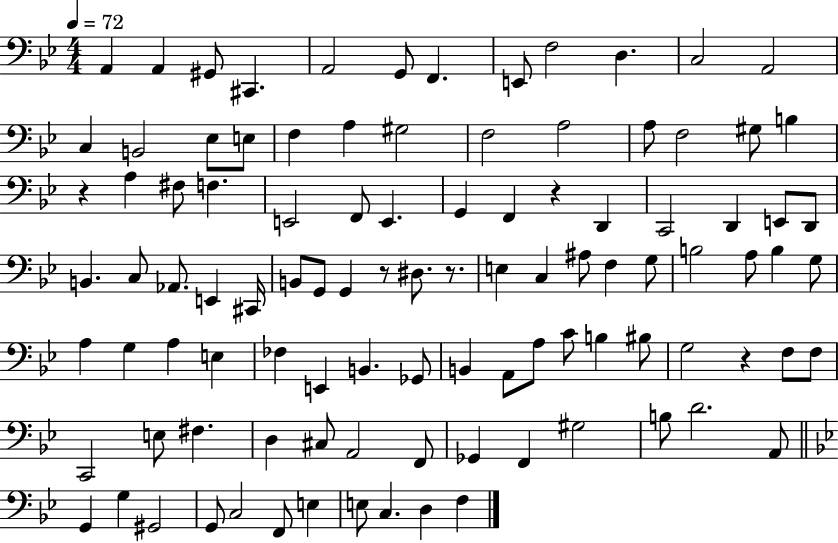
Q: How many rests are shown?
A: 5